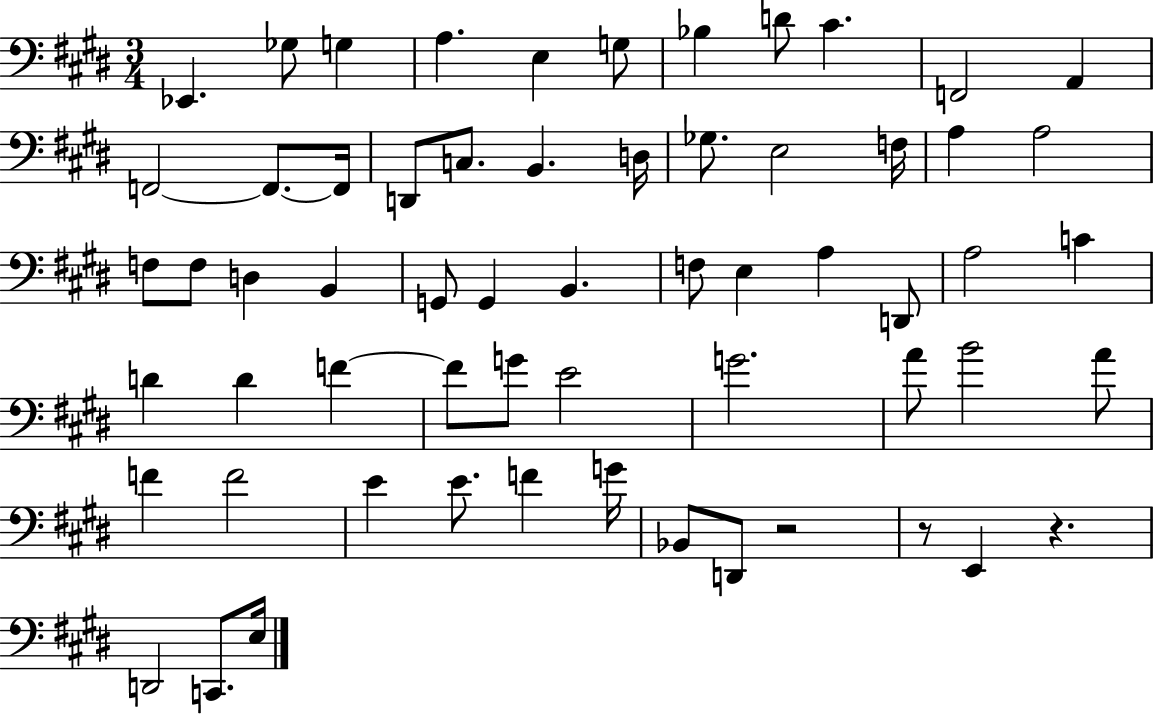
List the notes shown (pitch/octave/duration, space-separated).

Eb2/q. Gb3/e G3/q A3/q. E3/q G3/e Bb3/q D4/e C#4/q. F2/h A2/q F2/h F2/e. F2/s D2/e C3/e. B2/q. D3/s Gb3/e. E3/h F3/s A3/q A3/h F3/e F3/e D3/q B2/q G2/e G2/q B2/q. F3/e E3/q A3/q D2/e A3/h C4/q D4/q D4/q F4/q F4/e G4/e E4/h G4/h. A4/e B4/h A4/e F4/q F4/h E4/q E4/e. F4/q G4/s Bb2/e D2/e R/h R/e E2/q R/q. D2/h C2/e. E3/s